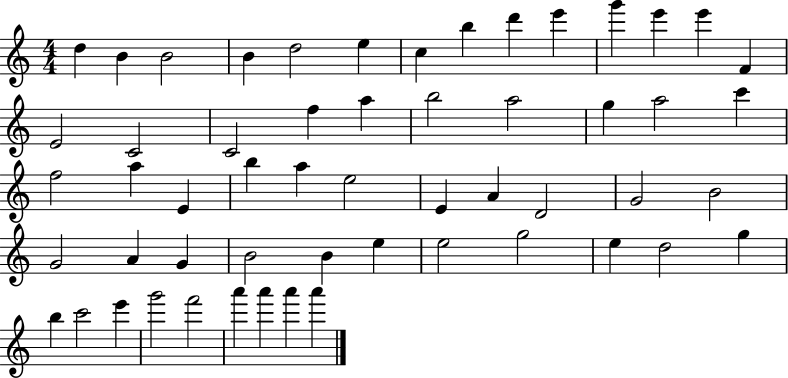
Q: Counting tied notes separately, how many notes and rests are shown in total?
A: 55